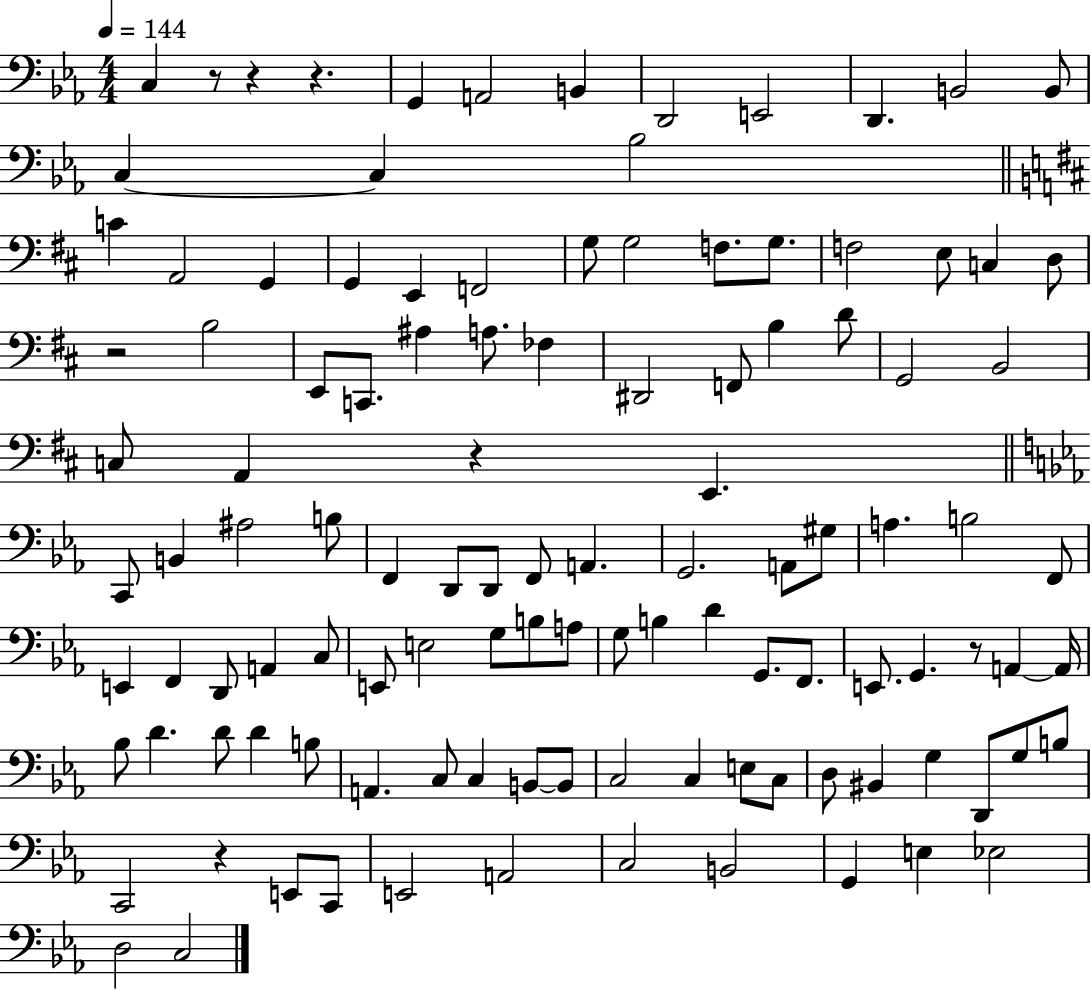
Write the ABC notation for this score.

X:1
T:
M:4/4
L:1/8
Q:1/4=144
K:Eb clef=bass
C,2 z z2 z3 | G,,2 =A,,4 =B,,2 | D,,4 =E,,4 | D,,3 =B,,4 =B,, |
C,2- C,2 B,4 ||
K:Bm clef=bass
=C2 A,,4 G,,2 | G,,2 E,,2 =F,,4 | G, G,4 =F,3/2 G,3/2 | =F,4 E, =C,2 D, |
z4 B,4 | E,, =C,,3/2 ^A,2 =A,3/2 _F,2 | ^D,,4 =F,, B,2 =D | G,,4 B,,4 |
=C, A,,2 z2 E,,3 ||
K:Eb clef=bass
C,, =B,,2 ^A,4 =B, | F,,2 D,, D,, F,, =A,,3 | G,,6 =A,, ^G, | =A,3 =B,4 F,, |
=E,,2 F,,2 D,, =A,,2 C, | =E,, =E,4 G, =B, =A, | G, =B,2 D2 G,,3/2 F,,3/2 | =E,,3/2 G,,3 z =A,,2- =A,,/2 |
B, D3 D D2 =B, | =A,,3 C, C,2 =B,,- =B,, | C,4 C,2 =E, C, | D, ^B,,2 G,2 D,, G, =B, |
C,,4 z2 =E,, C,, | =E,,4 =A,,4 | C,4 =B,,4 | G,,2 =E,2 _E,4 |
D,4 C,4 |]